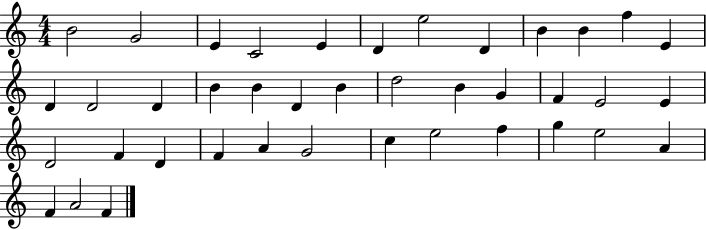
{
  \clef treble
  \numericTimeSignature
  \time 4/4
  \key c \major
  b'2 g'2 | e'4 c'2 e'4 | d'4 e''2 d'4 | b'4 b'4 f''4 e'4 | \break d'4 d'2 d'4 | b'4 b'4 d'4 b'4 | d''2 b'4 g'4 | f'4 e'2 e'4 | \break d'2 f'4 d'4 | f'4 a'4 g'2 | c''4 e''2 f''4 | g''4 e''2 a'4 | \break f'4 a'2 f'4 | \bar "|."
}